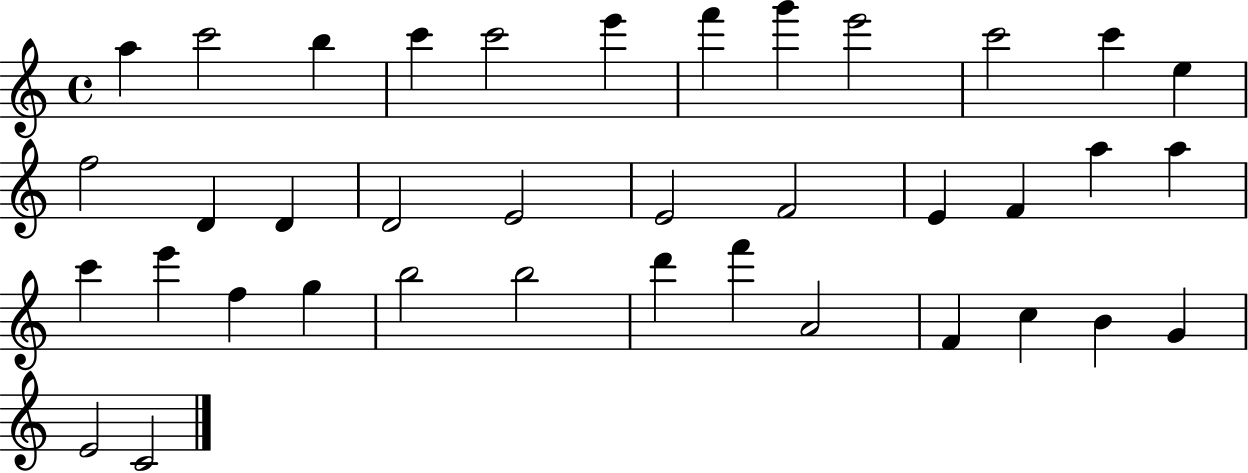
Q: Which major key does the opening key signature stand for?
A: C major